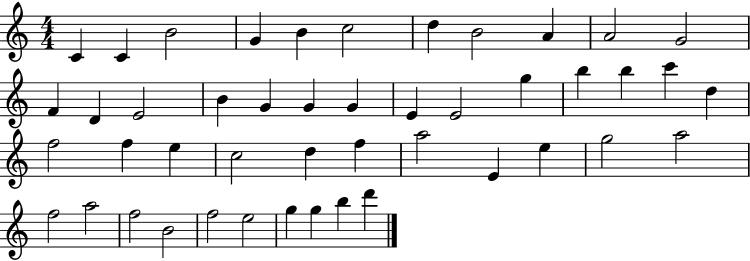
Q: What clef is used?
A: treble